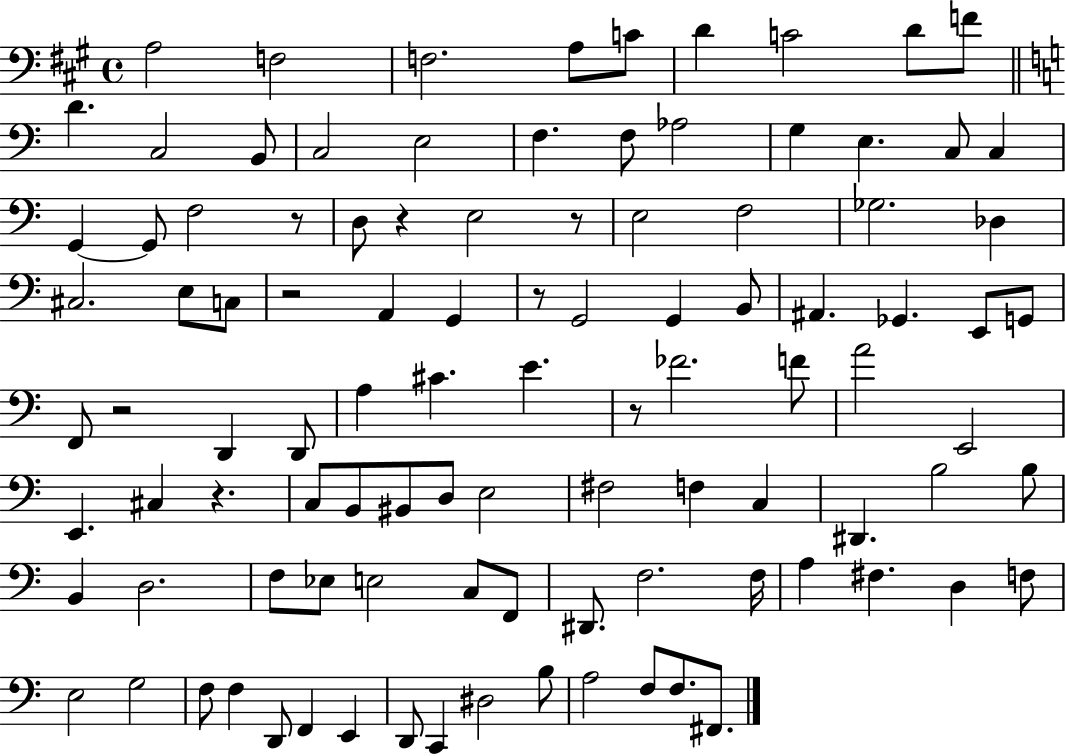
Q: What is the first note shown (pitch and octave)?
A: A3